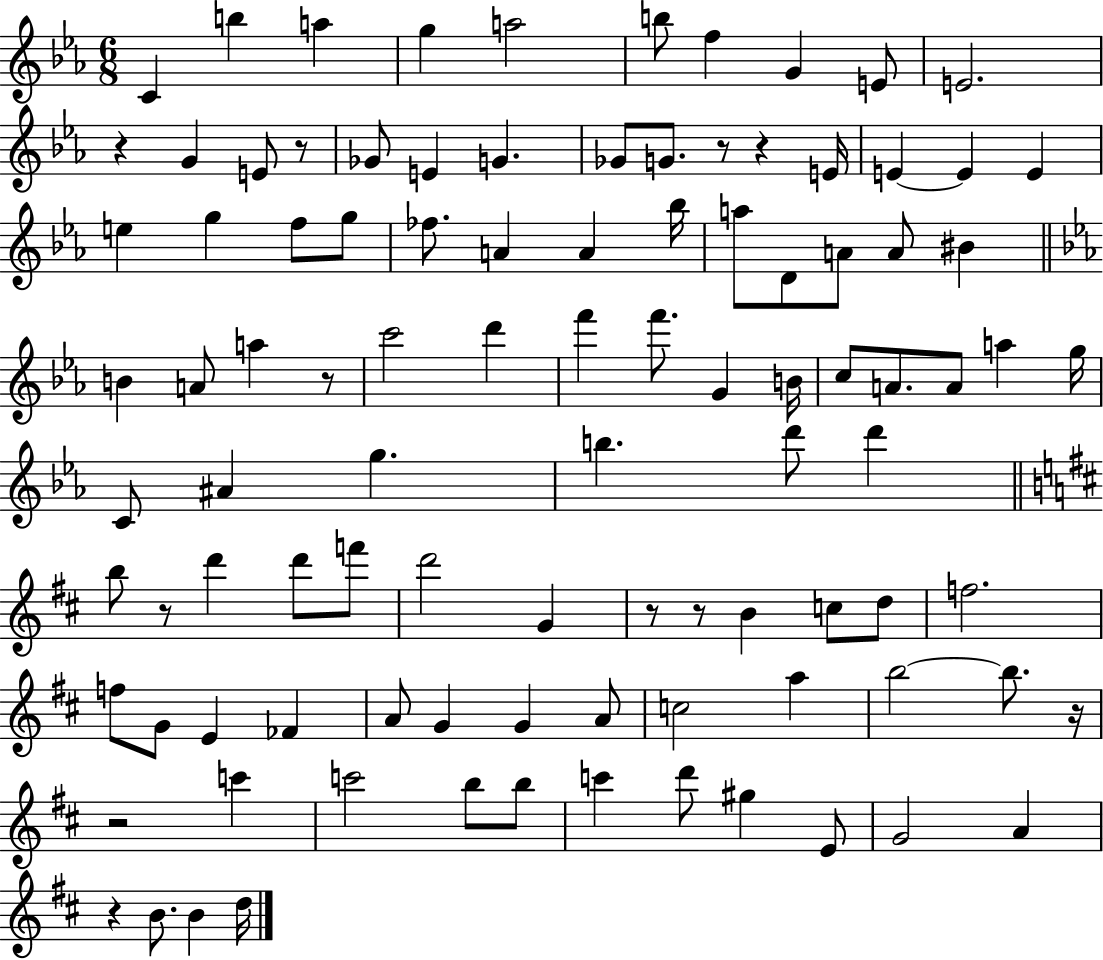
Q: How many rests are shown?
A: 11